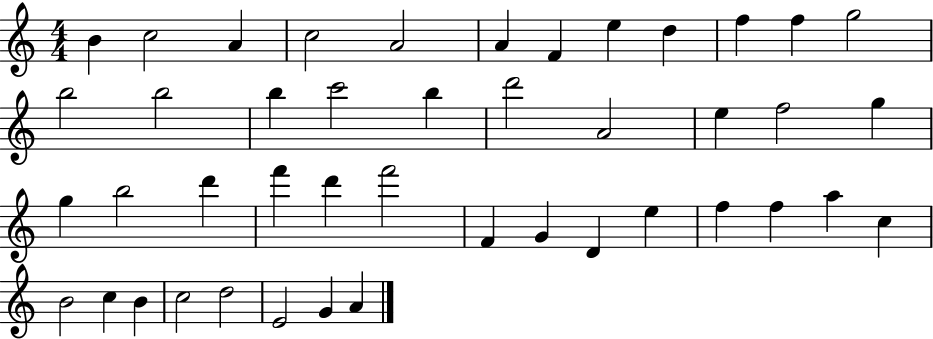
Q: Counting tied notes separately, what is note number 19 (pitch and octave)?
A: A4